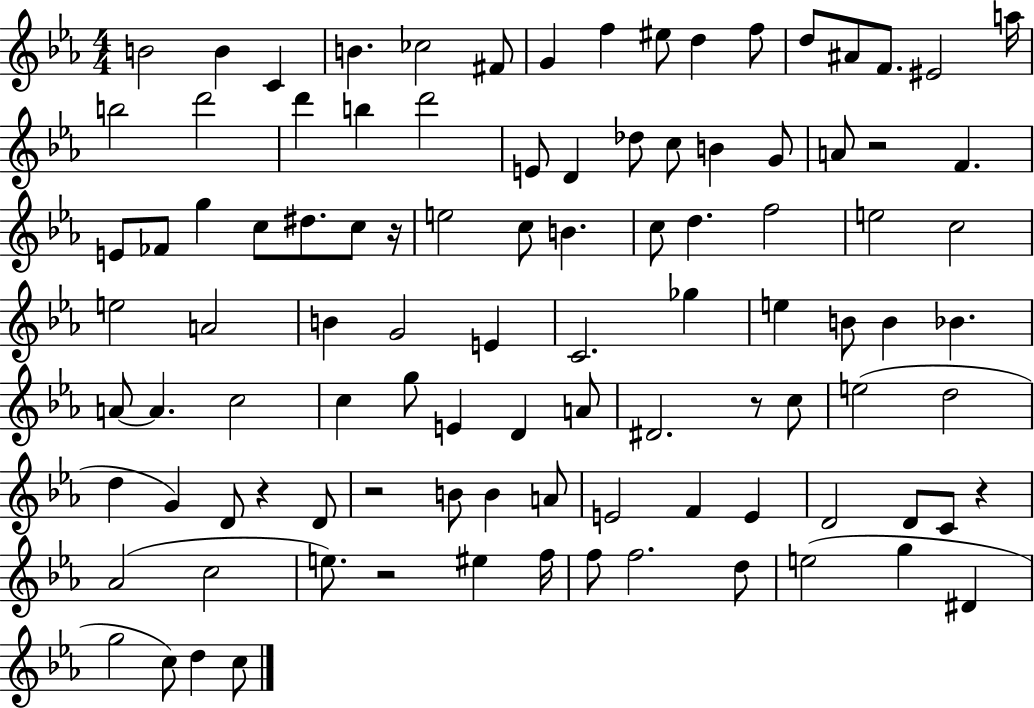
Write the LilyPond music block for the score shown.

{
  \clef treble
  \numericTimeSignature
  \time 4/4
  \key ees \major
  b'2 b'4 c'4 | b'4. ces''2 fis'8 | g'4 f''4 eis''8 d''4 f''8 | d''8 ais'8 f'8. eis'2 a''16 | \break b''2 d'''2 | d'''4 b''4 d'''2 | e'8 d'4 des''8 c''8 b'4 g'8 | a'8 r2 f'4. | \break e'8 fes'8 g''4 c''8 dis''8. c''8 r16 | e''2 c''8 b'4. | c''8 d''4. f''2 | e''2 c''2 | \break e''2 a'2 | b'4 g'2 e'4 | c'2. ges''4 | e''4 b'8 b'4 bes'4. | \break a'8~ a'4. c''2 | c''4 g''8 e'4 d'4 a'8 | dis'2. r8 c''8 | e''2( d''2 | \break d''4 g'4) d'8 r4 d'8 | r2 b'8 b'4 a'8 | e'2 f'4 e'4 | d'2 d'8 c'8 r4 | \break aes'2( c''2 | e''8.) r2 eis''4 f''16 | f''8 f''2. d''8 | e''2( g''4 dis'4 | \break g''2 c''8) d''4 c''8 | \bar "|."
}